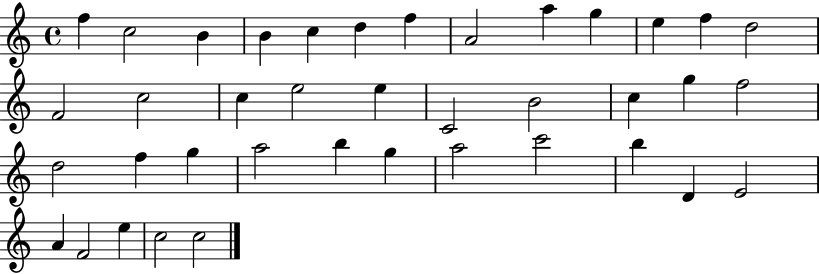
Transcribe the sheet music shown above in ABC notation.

X:1
T:
M:C
L:1/8
K:C
f2 c4 B2 | B2 c2 d2 f2 | A4 a2 g2 | e2 f2 d4 |
F4 c4 | c2 e4 e2 | C4 B4 | c2 g2 f4 |
d4 f2 g2 | a4 b2 g2 | a4 c'4 | b2 D2 E4 |
A2 F4 e2 | c4 c4 |]